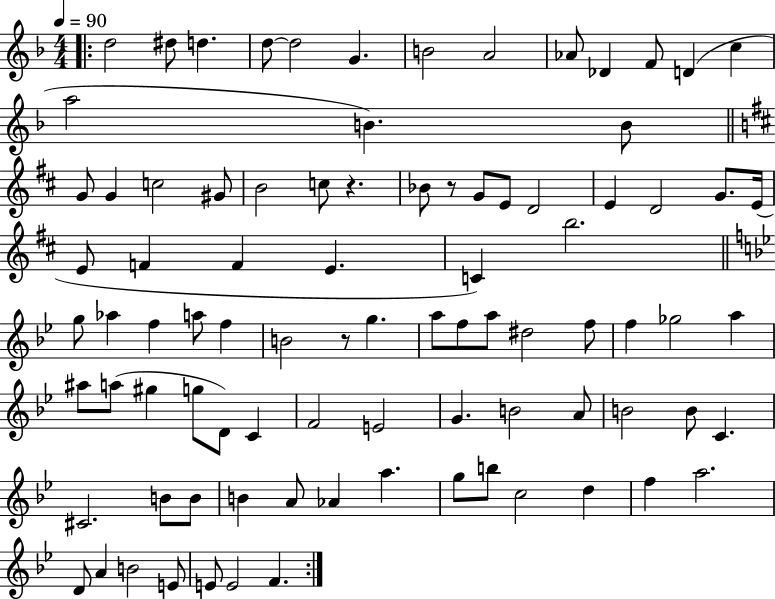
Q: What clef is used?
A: treble